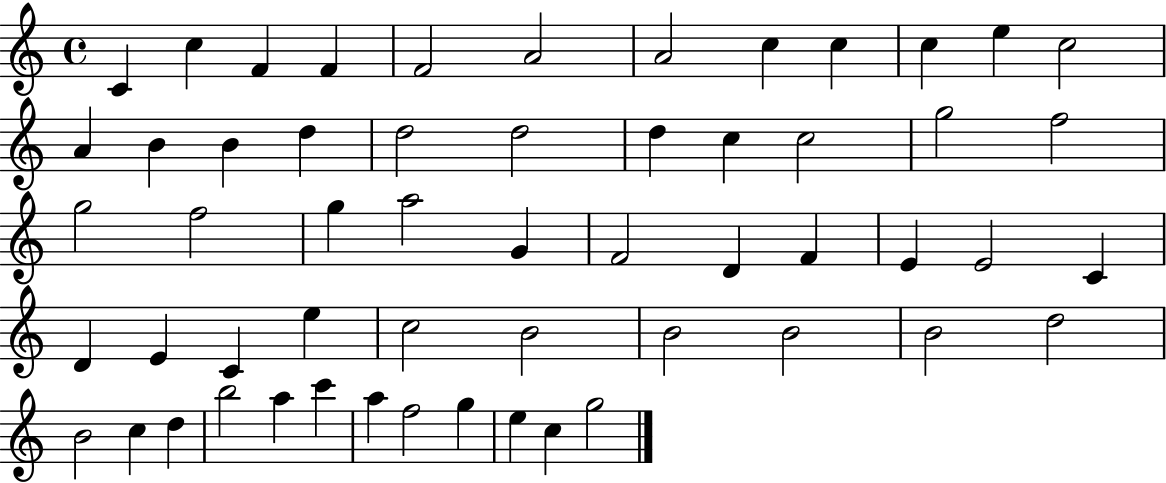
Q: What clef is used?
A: treble